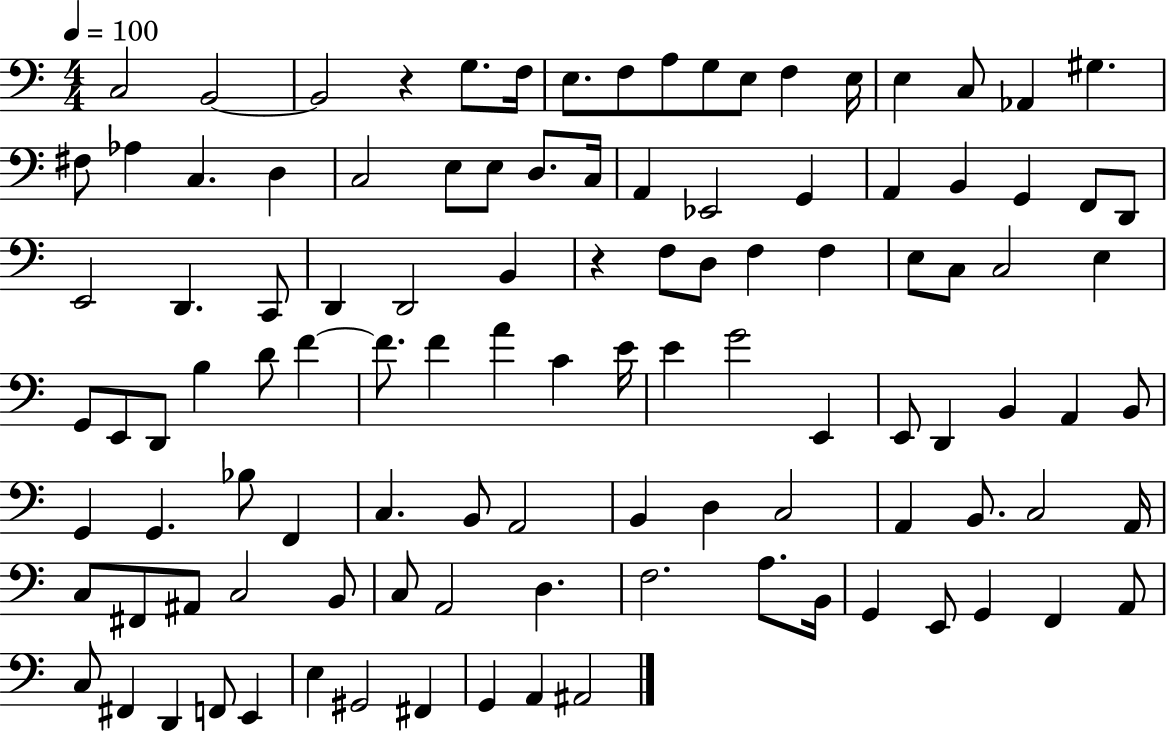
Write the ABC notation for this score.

X:1
T:
M:4/4
L:1/8
Q:1/4=100
K:C clef=bass
C,4 B,,4- | B,,4 z2 G,3/2 F,/2 | E,3/2 F, A, G, E, F,2 E,/2 | E,2 C, _A,,2 ^G,3 |
^F, _A,2 C,3 D,2 | C,4 E, E, D,3/2 C,/2 | A,,2 _E,,4 G,,2 | A,,2 B,,2 G,,2 F,, D,, |
E,,4 D,,3 C,, | D,,2 D,,4 B,,2 | z2 F, D, F,2 F,2 | E, C, C,4 E,2 |
G,, E,, D,, B,2 D F2- | F3/2 F2 A2 C2 E/2 | E2 G4 E,,2 | E,, D,,2 B,,2 A,,2 B,, |
G,,2 G,,3 _B, F,,2 | C,3 B,, A,,4 | B,,2 D,2 C,4 | A,,2 B,,3/2 C,4 A,,/2 |
C, ^F,, ^A,, C,4 B,, | C, A,,4 D,3 | F,6 A,3/2 B,,/2 | G,,2 E,, G,,2 F,,2 A,, |
C, ^F,,2 D,,2 =F,, E,,2 | E,2 ^G,,4 ^F,,2 | G,,2 A,,2 ^A,,4 |]